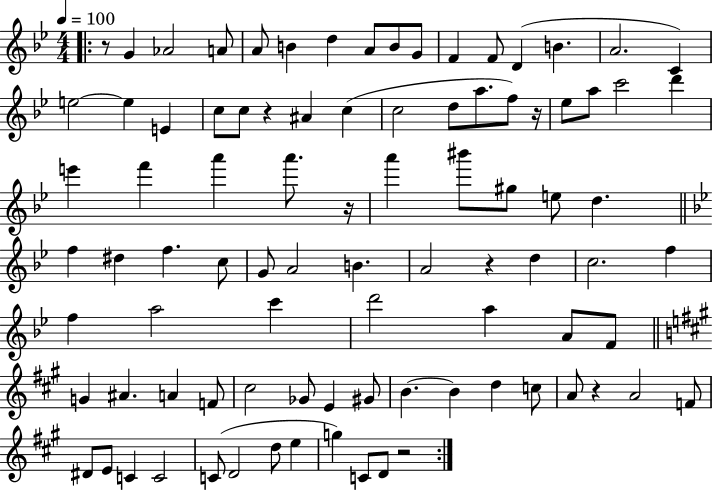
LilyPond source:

{
  \clef treble
  \numericTimeSignature
  \time 4/4
  \key bes \major
  \tempo 4 = 100
  \repeat volta 2 { \bar ".|:" r8 g'4 aes'2 a'8 | a'8 b'4 d''4 a'8 b'8 g'8 | f'4 f'8 d'4( b'4. | a'2. c'4) | \break e''2~ e''4 e'4 | c''8 c''8 r4 ais'4 c''4( | c''2 d''8 a''8. f''8) r16 | ees''8 a''8 c'''2 d'''4 | \break e'''4 f'''4 a'''4 a'''8. r16 | a'''4 bis'''8 gis''8 e''8 d''4. | \bar "||" \break \key bes \major f''4 dis''4 f''4. c''8 | g'8 a'2 b'4. | a'2 r4 d''4 | c''2. f''4 | \break f''4 a''2 c'''4 | d'''2 a''4 a'8 f'8 | \bar "||" \break \key a \major g'4 ais'4. a'4 f'8 | cis''2 ges'8 e'4 gis'8 | b'4.~ b'4 d''4 c''8 | a'8 r4 a'2 f'8 | \break dis'8 e'8 c'4 c'2 | c'8( d'2 d''8 e''4 | g''4) c'8 d'8 r2 | }
}